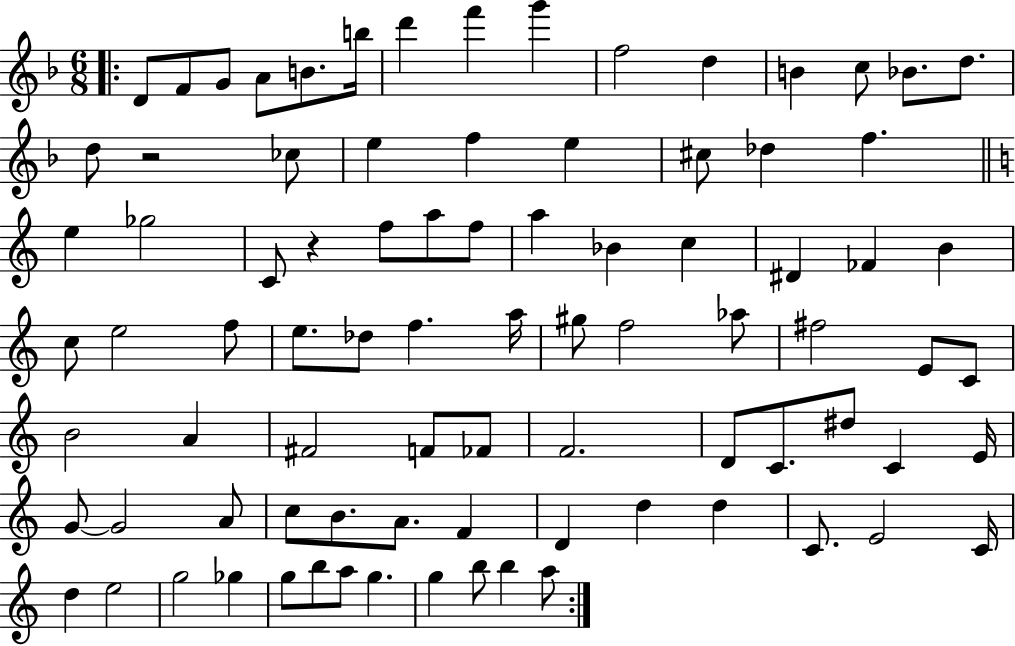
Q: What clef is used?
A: treble